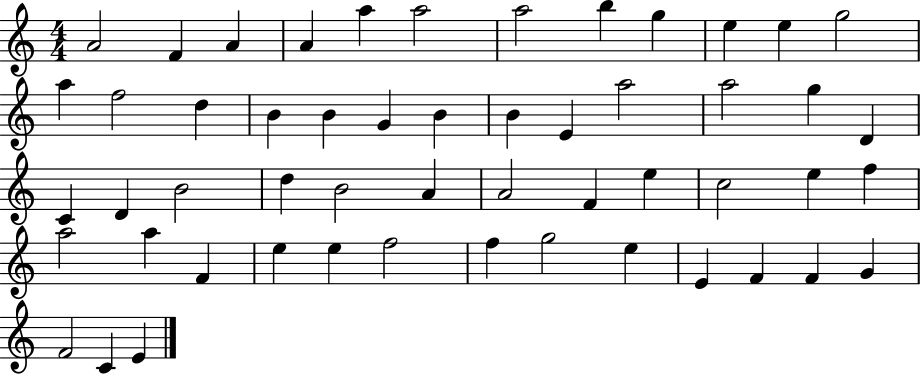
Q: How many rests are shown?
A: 0